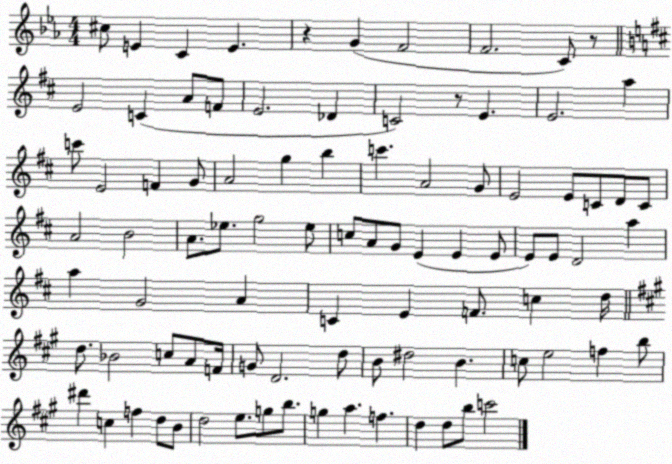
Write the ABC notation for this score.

X:1
T:
M:4/4
L:1/8
K:Eb
^c =E2 =C2 =E3 | z2 (G2 F4 | F6 C) z ||
K:Bm
E4 (=C2 A =F | E6 _D2 | =C4) z E3 | E6 a2 |
=c' E4 =F2 G | A4 g2 b2 | =c'3 A4 G | E4 E =C D =C |
A4 B4 | A3/2 _e3/2 g4 _e | =c A G (E2 E2 E | E) E D4 a2 |
a2 G4 A2 | =C2 E2 =F3/2 =c2 d/2 ||
K:A
d3/2 _B4 =c A =F/2 | =G D6 d | B ^d4 B3 | =c e4 =f2 b |
^d'2 =c2 =f2 =d B | d4 e3/2 =g b3/2 | =g2 a3 =f3 | d2 d b =c'4 |]